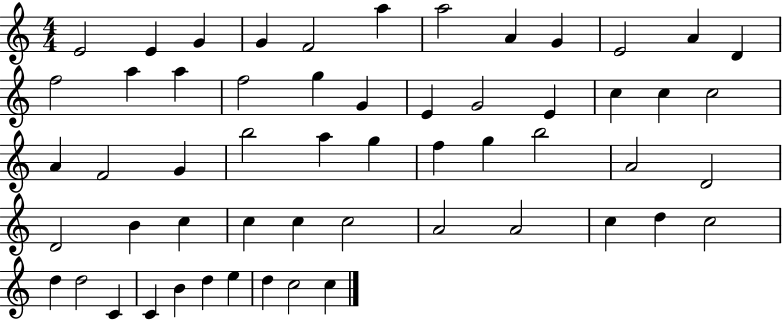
E4/h E4/q G4/q G4/q F4/h A5/q A5/h A4/q G4/q E4/h A4/q D4/q F5/h A5/q A5/q F5/h G5/q G4/q E4/q G4/h E4/q C5/q C5/q C5/h A4/q F4/h G4/q B5/h A5/q G5/q F5/q G5/q B5/h A4/h D4/h D4/h B4/q C5/q C5/q C5/q C5/h A4/h A4/h C5/q D5/q C5/h D5/q D5/h C4/q C4/q B4/q D5/q E5/q D5/q C5/h C5/q